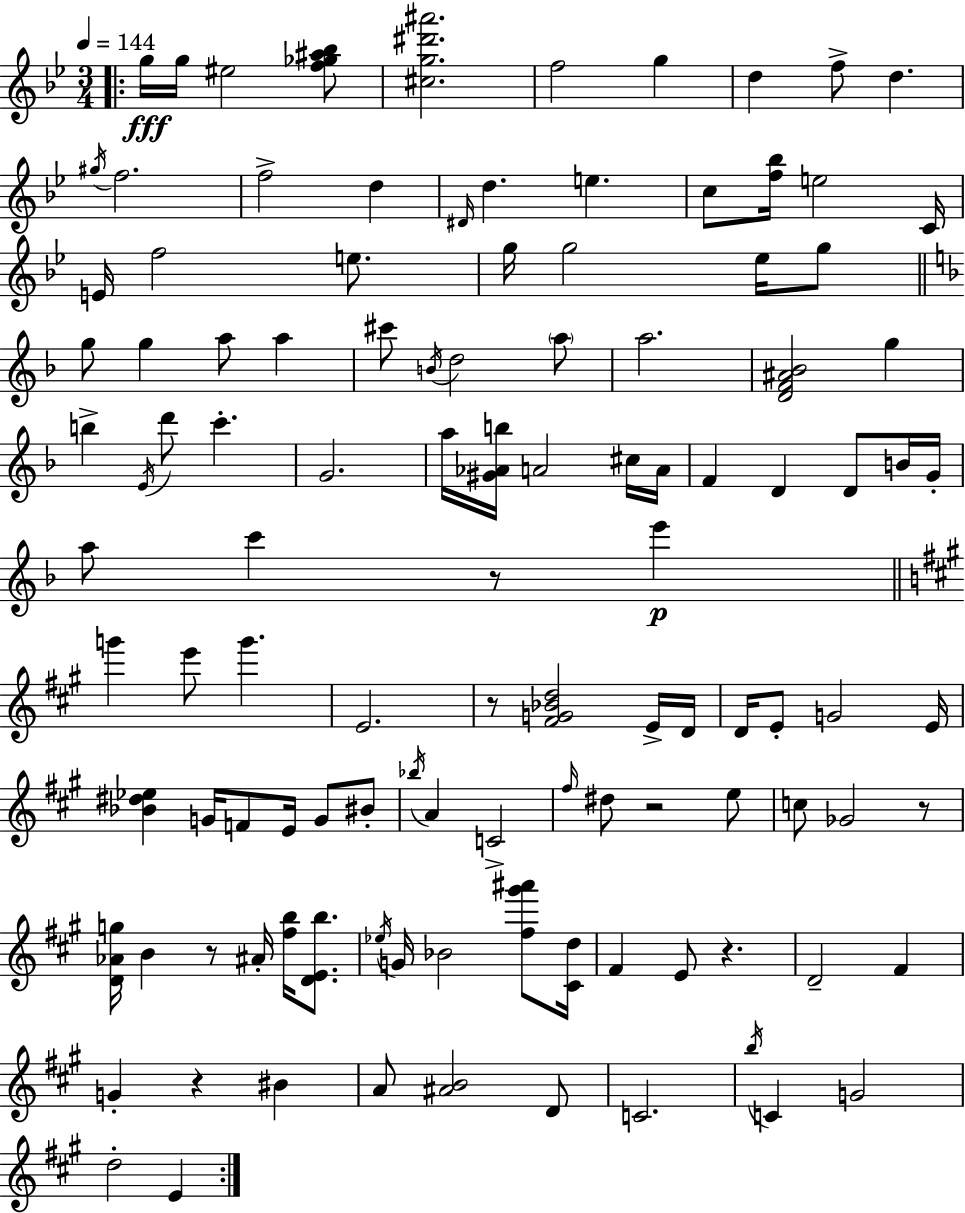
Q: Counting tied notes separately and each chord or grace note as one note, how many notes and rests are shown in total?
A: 114